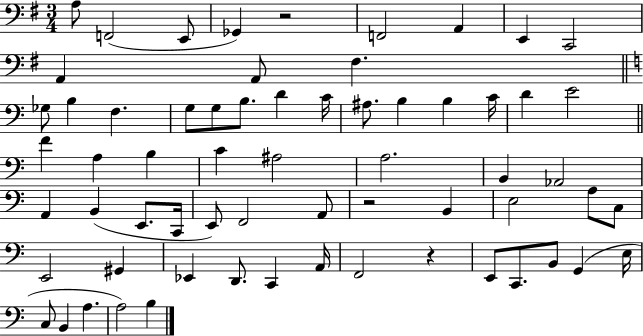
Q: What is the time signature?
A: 3/4